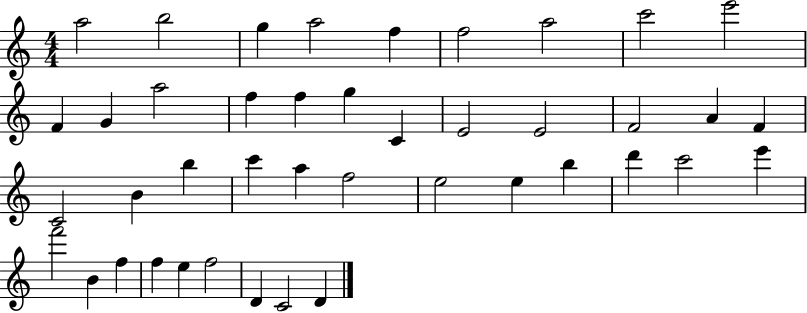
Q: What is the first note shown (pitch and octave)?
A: A5